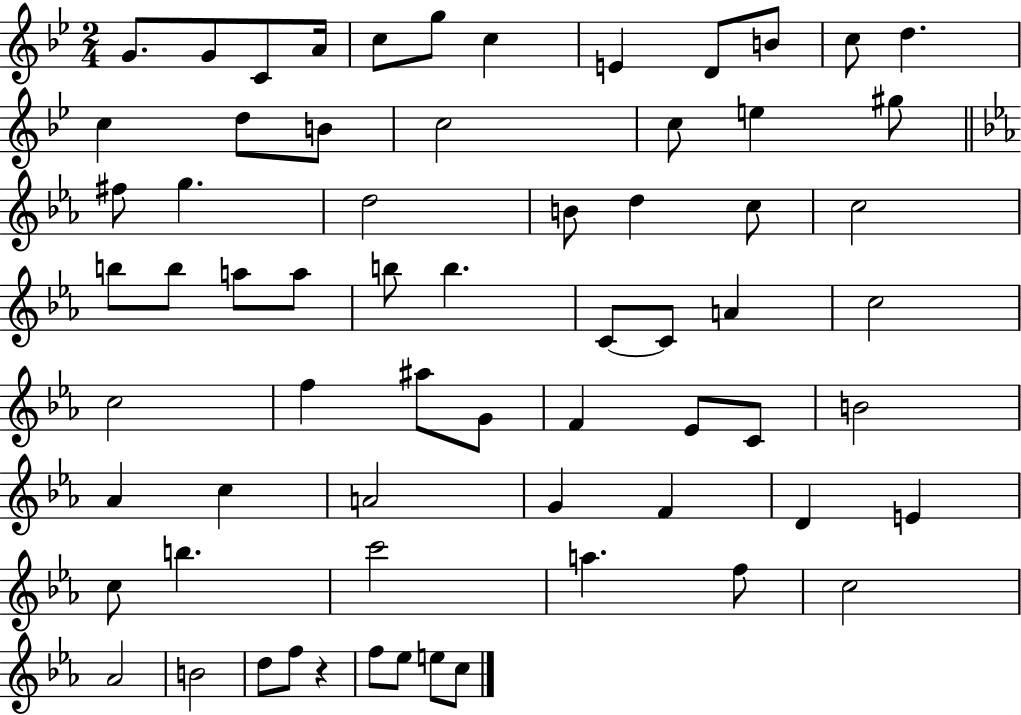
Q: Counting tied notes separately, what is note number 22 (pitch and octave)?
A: D5